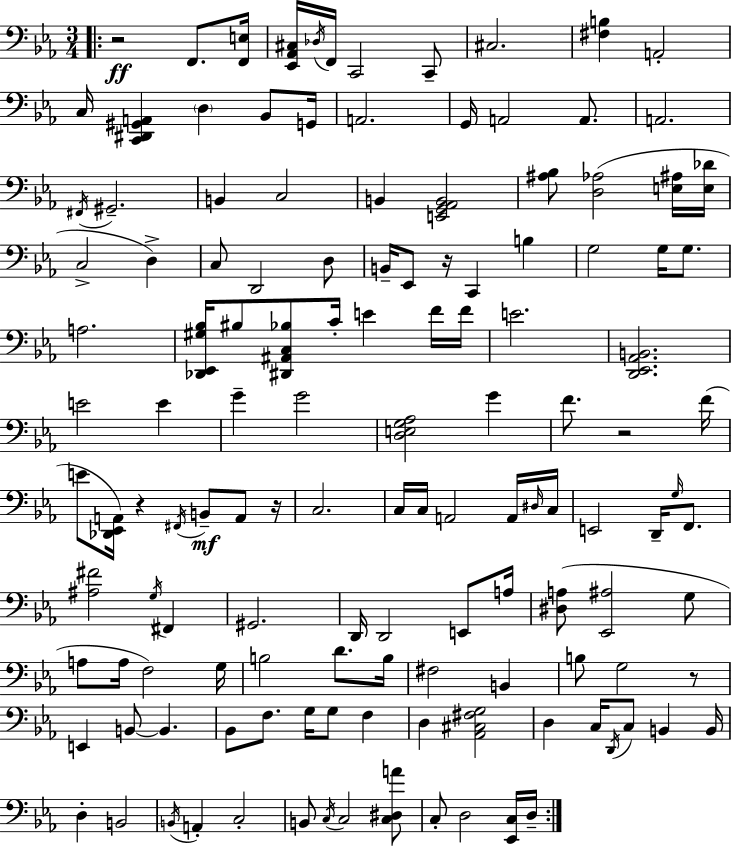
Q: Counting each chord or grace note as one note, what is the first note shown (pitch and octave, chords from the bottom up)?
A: F2